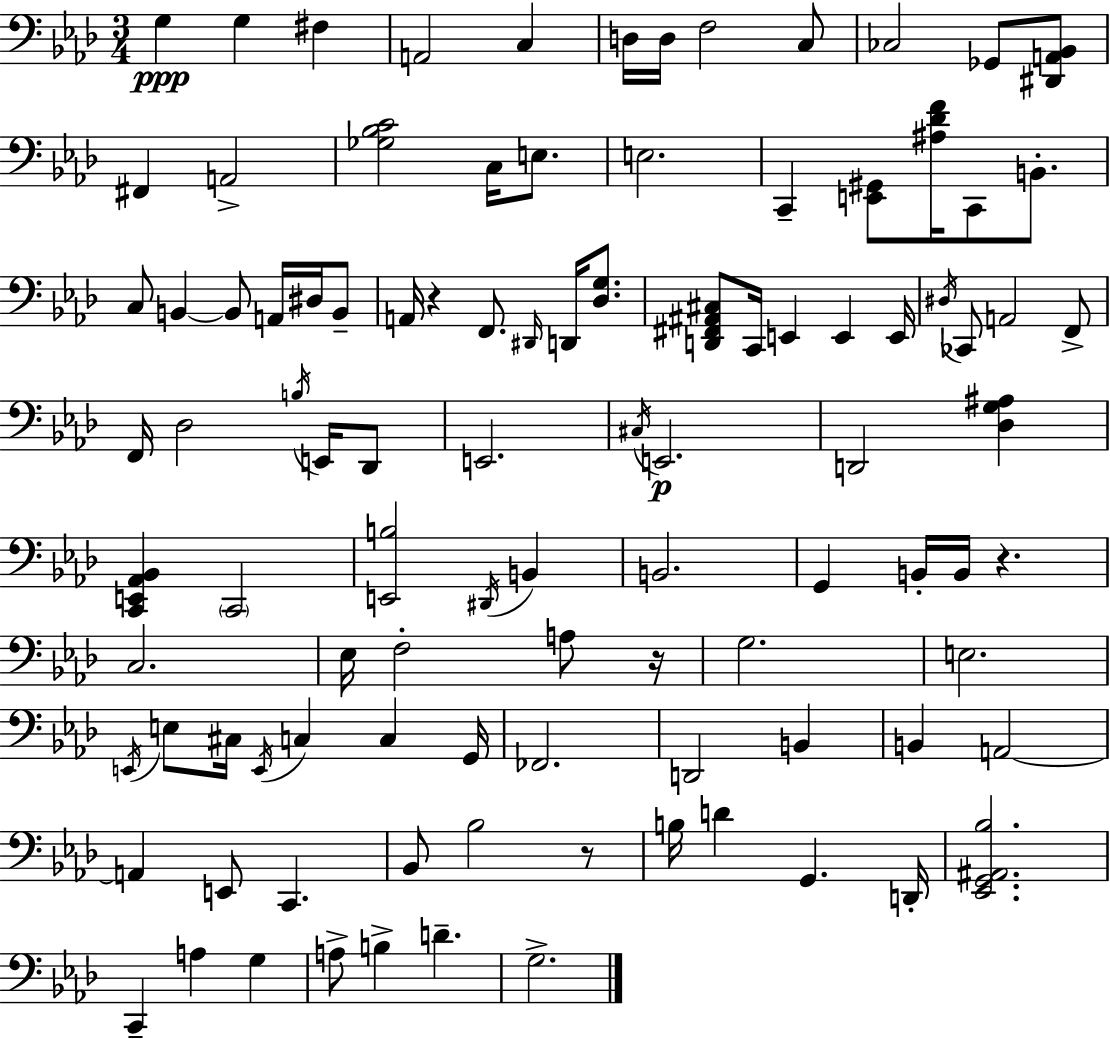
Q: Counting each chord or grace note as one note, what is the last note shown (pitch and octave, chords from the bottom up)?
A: G3